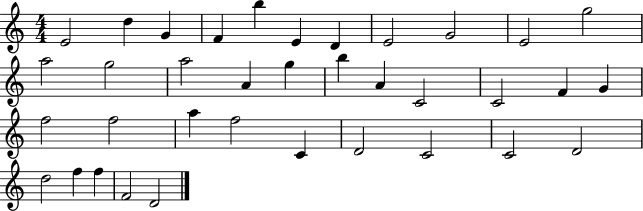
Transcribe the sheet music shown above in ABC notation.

X:1
T:
M:4/4
L:1/8
K:C
E4 d2 G2 | F2 b2 E2 D2 | E4 G4 | E4 g4 |
a4 g4 | a4 A2 g2 | b2 A2 C4 | C4 F2 G2 |
f4 f4 | a2 f4 C2 | D4 C4 | C4 D4 |
d4 f2 f2 | F4 D4 |]